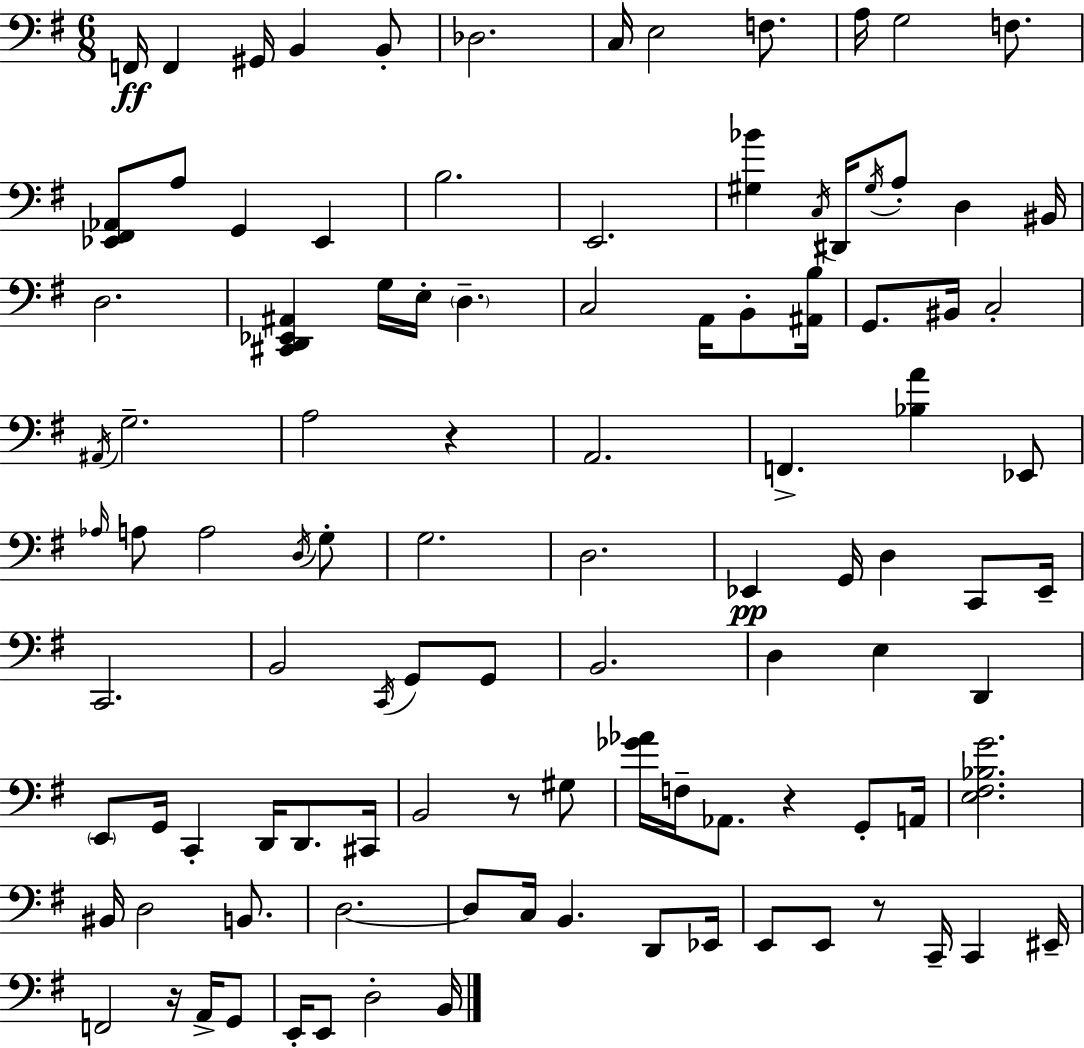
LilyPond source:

{
  \clef bass
  \numericTimeSignature
  \time 6/8
  \key g \major
  f,16\ff f,4 gis,16 b,4 b,8-. | des2. | c16 e2 f8. | a16 g2 f8. | \break <ees, fis, aes,>8 a8 g,4 ees,4 | b2. | e,2. | <gis bes'>4 \acciaccatura { c16 } dis,16 \acciaccatura { gis16 } a8-. d4 bis,16 | \break d2. | <cis, d, ees, ais,>4 g16 e16-. \parenthesize d4.-- | c2 a,16 b,8-. <ais, b>16 | g,8. bis,16 c2-. | \break \acciaccatura { ais,16 } g2.-- | a2 r4 | a,2. | f,4.-> <bes a'>4 ees,8 | \break \grace { aes16 } a8 a2 \acciaccatura { d16 } g8-. | g2. | d2. | ees,4\pp g,16 d4 c,8 ees,16-- | \break c,2. | b,2 \acciaccatura { c,16 } g,8 g,8 | b,2. | d4 e4 d,4 | \break \parenthesize e,8 g,16 c,4-. d,16 d,8. cis,16 | b,2 r8 gis8 | <ges' aes'>16 f16-- aes,8. r4 g,8-. a,16 | <e fis bes g'>2. | \break bis,16 d2 b,8. | d2.~ | d8 c16 b,4. d,8 ees,16 | e,8 e,8 r8 c,16-- c,4 eis,16-- | \break f,2 r16 a,16-> g,8 | e,16-. e,8 d2-. b,16 | \bar "|."
}